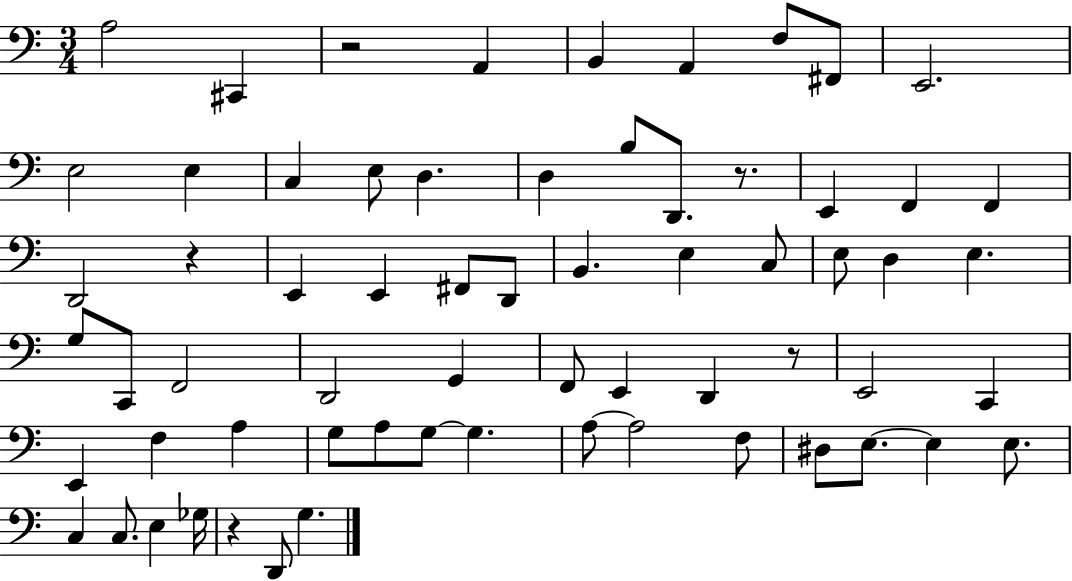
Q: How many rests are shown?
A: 5